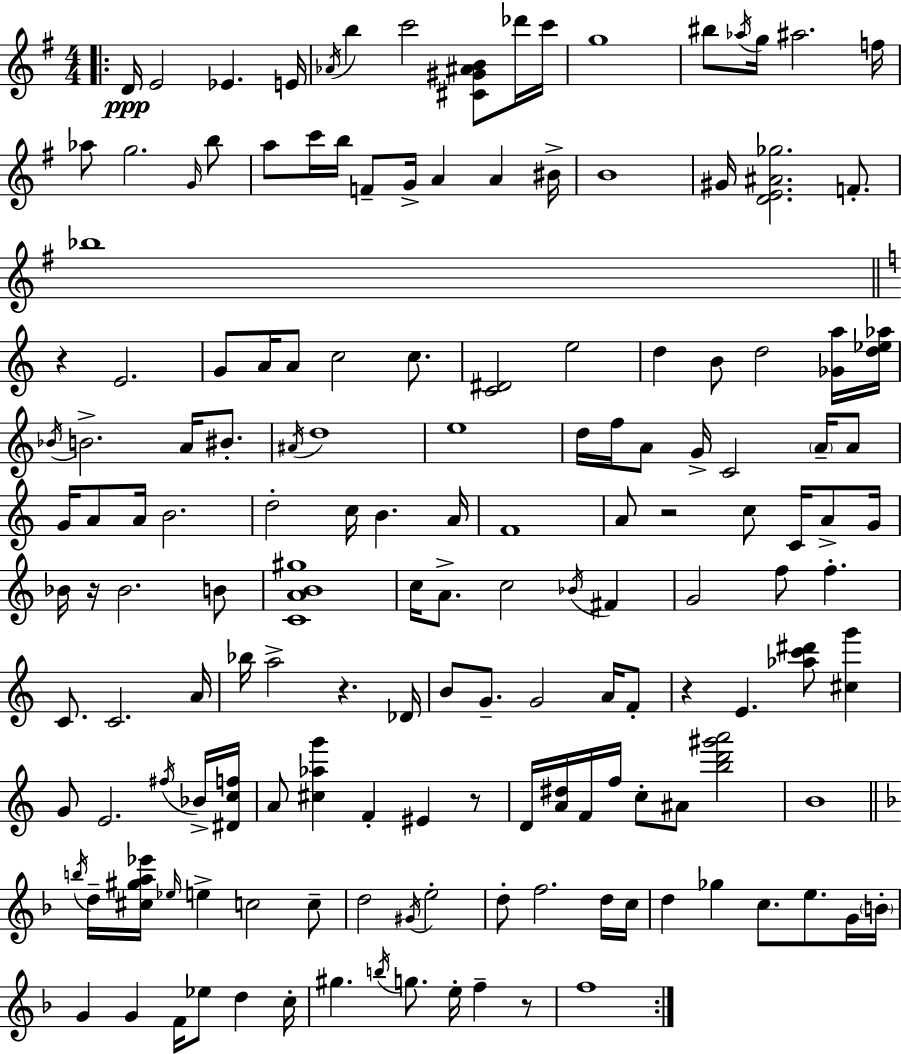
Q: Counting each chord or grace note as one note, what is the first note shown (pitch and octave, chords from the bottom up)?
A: D4